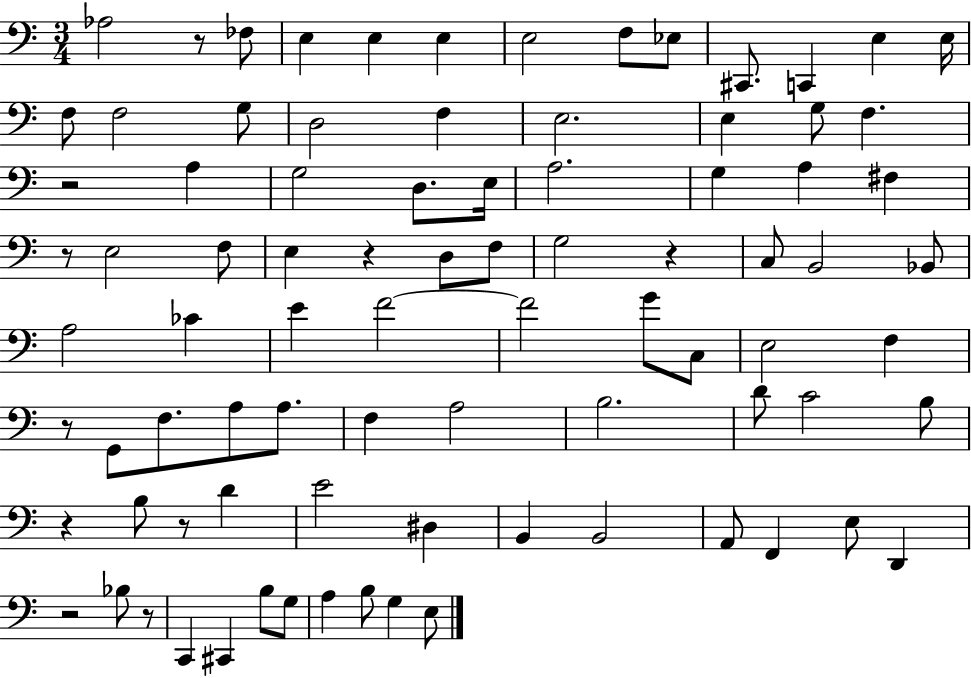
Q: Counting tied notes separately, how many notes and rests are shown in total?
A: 86